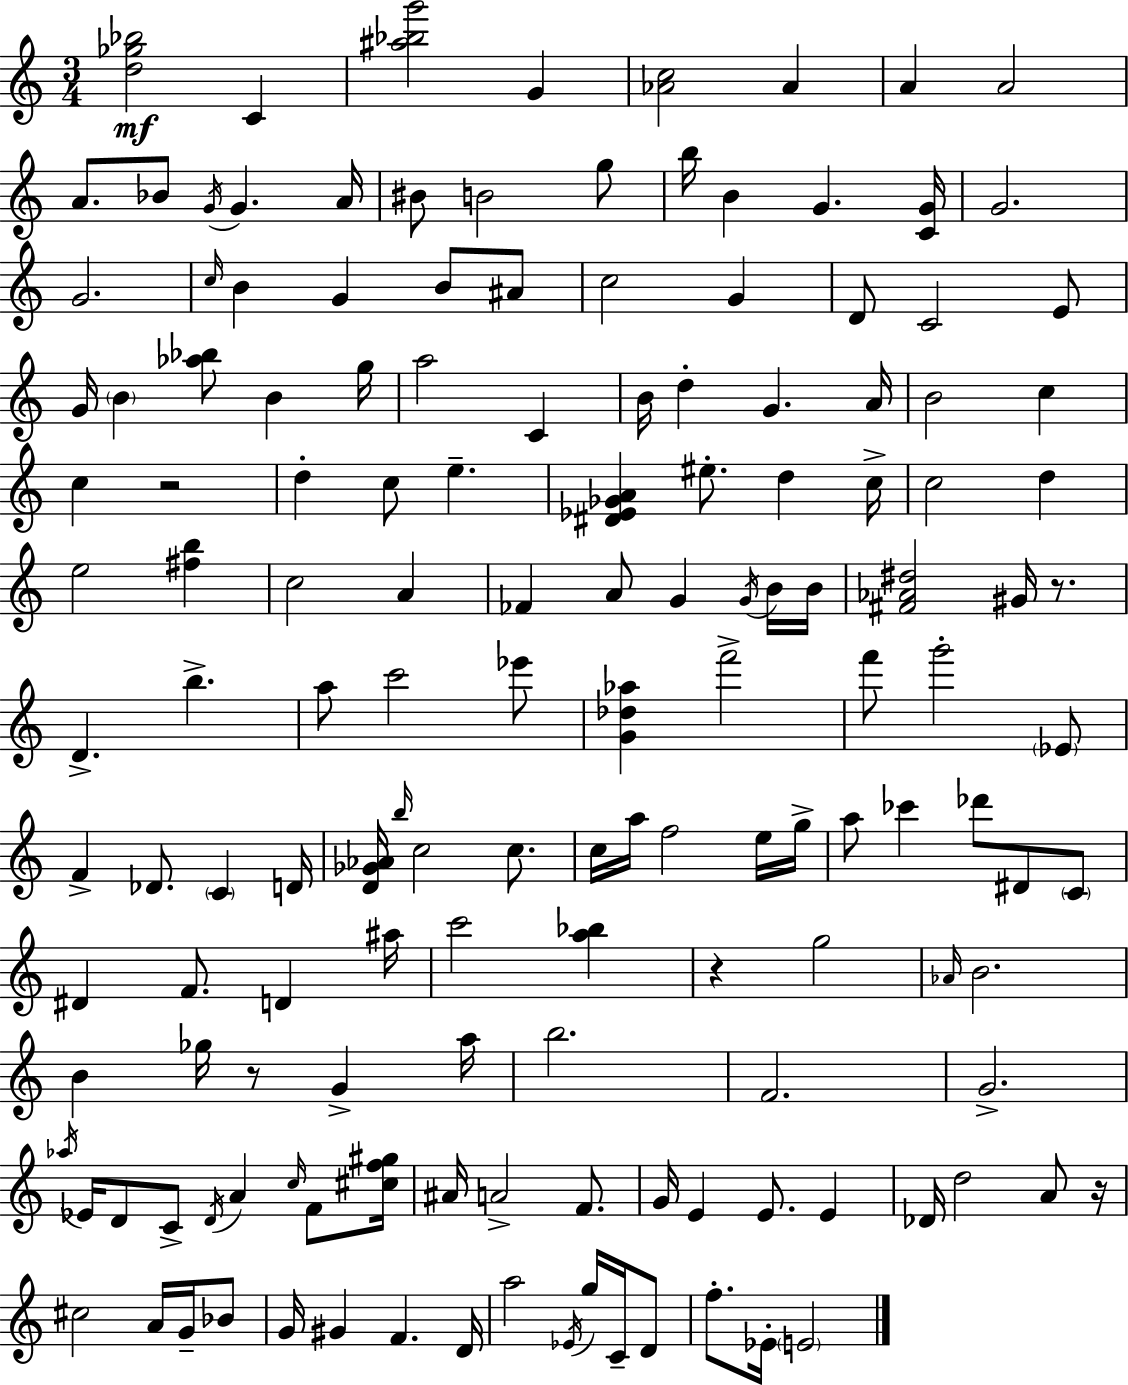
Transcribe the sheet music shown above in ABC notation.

X:1
T:
M:3/4
L:1/8
K:C
!mf![d_g_b]4 C2 | [^a_bg']4 G2 | [_Ac]4 _A2 | A2 A4 |
A3/2 _B {/G/2} G3 A/2 | ^B =B4 g | b/2 B2 G3 [CG]/2 | G6 |
G6 | {c/2} B2 G2 B ^A | c4 G2 | D C4 E |
G/2 B2 [_a_b] =B2 g/2 | a4 C2 | B/2 .d2 G3 A/2 | B4 c2 |
c2 z4 | .d2 c !tenuto!e3 | [^D_E_GA]2 .^e3/2 =d2 !accent!c/2 | c4 d2 |
e4 [^fb]2 | c4 A2 | _F2 A G2 {/G/2} B/2 B/2 | [^F_A^d]4 ^G/2 z3/2 |
!accent!D3 !accent!b3 | a c'4 _e' | [G_d_a]2 !accent!f'4 | f' .g'4 _E |
!accent!F2 _D3/2 C2 =D/2 | [D_G_A]/2 {b/2} c4 c3/2 | c/2 a/2 f4 e/2 !accent!g/2 | a _c'2 _d' ^D =C |
^D2 F3/2 =D2 ^a/2 | c'4 [a_b]2 | z2 g4 | {_A/2} B6 |
B2 _g/2 z !accent!=G2 a/2 | b6 | F6 | !accent!G6 |
{/_a/2} _E/2 D !accent!C {/D/2} =A2 {c/2} F [^cf^g]/2 | ^A/2 !accent!=A4 F3/2 | G/2 E2 E3/2 E2 | _D/2 =d4 A z/2 |
^c4 A/2 !tenuto!G/2 _B | G/2 ^G2 F3 D/2 | a4 {/_E/2} g/2 !tenuto!C/2 D | .f3/2 ._E/2 =E4 |]